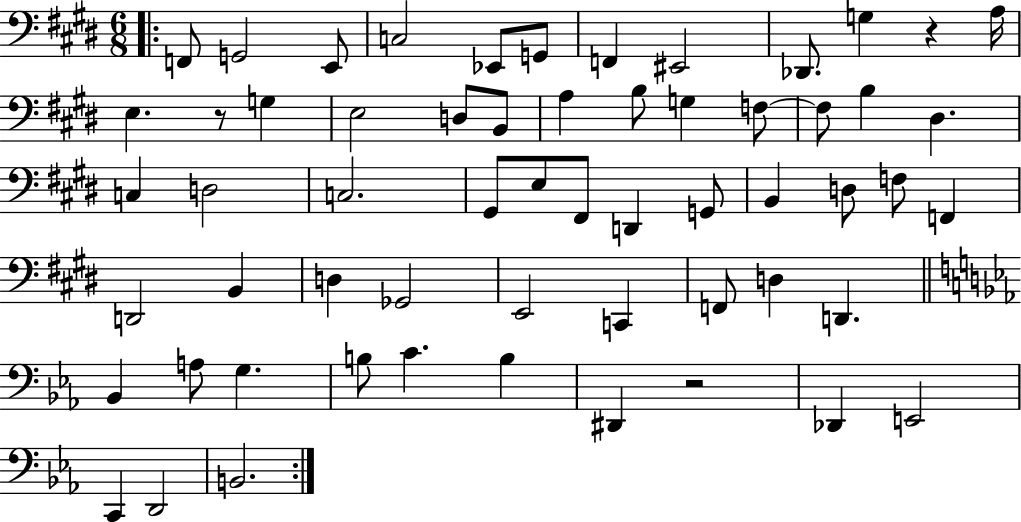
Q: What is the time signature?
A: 6/8